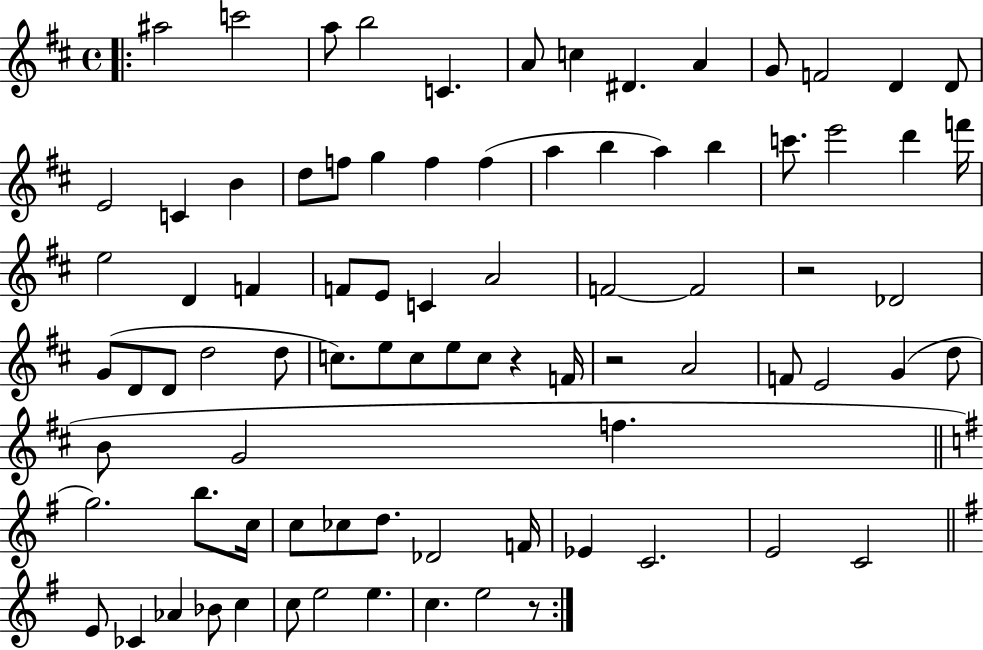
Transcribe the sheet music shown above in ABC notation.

X:1
T:
M:C
L:1/8
K:D
|: ^a4 =c'4 | a b4 =C3 | A =c2 ^D3 A2 | G =F4 D2 D |
E4 =C2 B2 | d =f g2 =f2 (=f2 | a2 b2 a2) b2 | =c'3/2 e'4 d'2 =f'/2 |
e4 D2 =F2 | =F E =C2 A4 | =F4- =F4 | z4 _D4 |
(G D D d4 d | =c3/2) e =c e =c z2 =F/2 | z4 A4 | =F E4 (G2 d |
B G4 =f3 ||
K:G
g6) b3/2 c/2 | c _c d3/2 _D4 =F/2 | _E2 C6 | E4 C4 ||
K:G
E _C2 _A2 _B =c2 | c e4 e3 | c3 e4 z :|